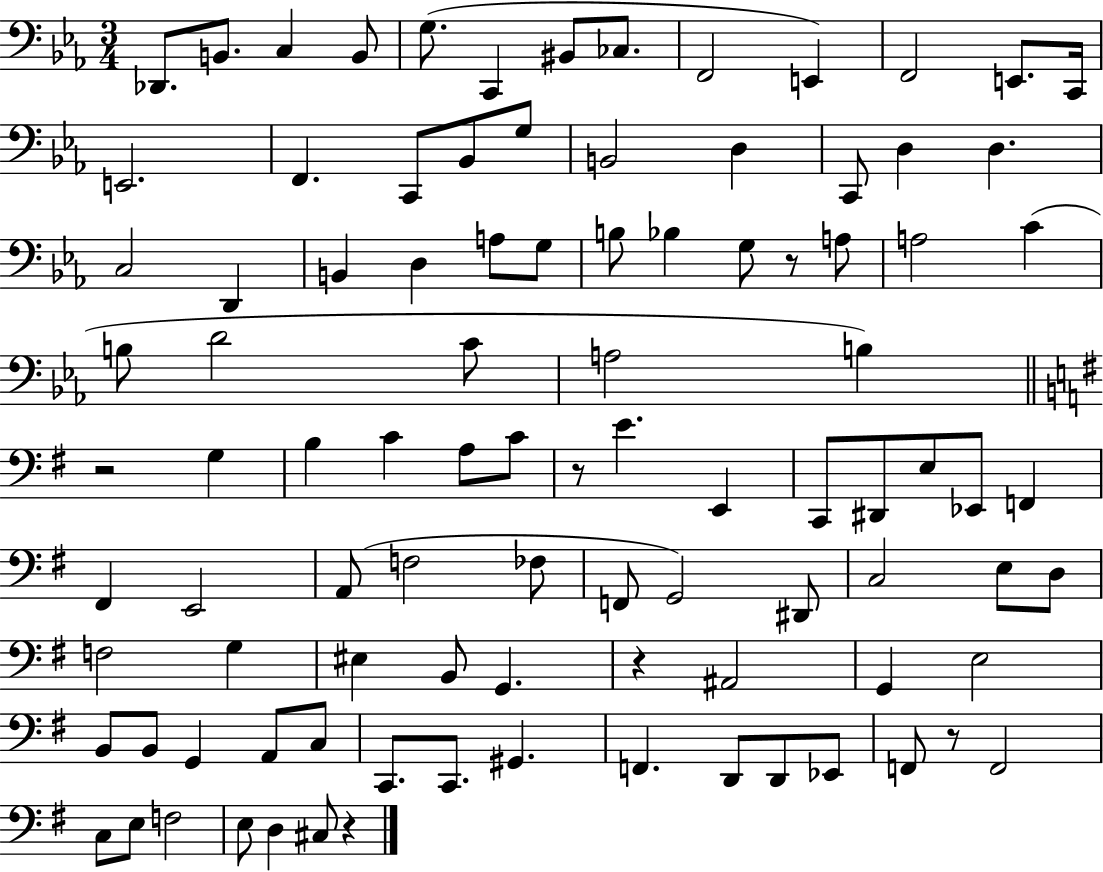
Db2/e. B2/e. C3/q B2/e G3/e. C2/q B#2/e Cb3/e. F2/h E2/q F2/h E2/e. C2/s E2/h. F2/q. C2/e Bb2/e G3/e B2/h D3/q C2/e D3/q D3/q. C3/h D2/q B2/q D3/q A3/e G3/e B3/e Bb3/q G3/e R/e A3/e A3/h C4/q B3/e D4/h C4/e A3/h B3/q R/h G3/q B3/q C4/q A3/e C4/e R/e E4/q. E2/q C2/e D#2/e E3/e Eb2/e F2/q F#2/q E2/h A2/e F3/h Fb3/e F2/e G2/h D#2/e C3/h E3/e D3/e F3/h G3/q E#3/q B2/e G2/q. R/q A#2/h G2/q E3/h B2/e B2/e G2/q A2/e C3/e C2/e. C2/e. G#2/q. F2/q. D2/e D2/e Eb2/e F2/e R/e F2/h C3/e E3/e F3/h E3/e D3/q C#3/e R/q